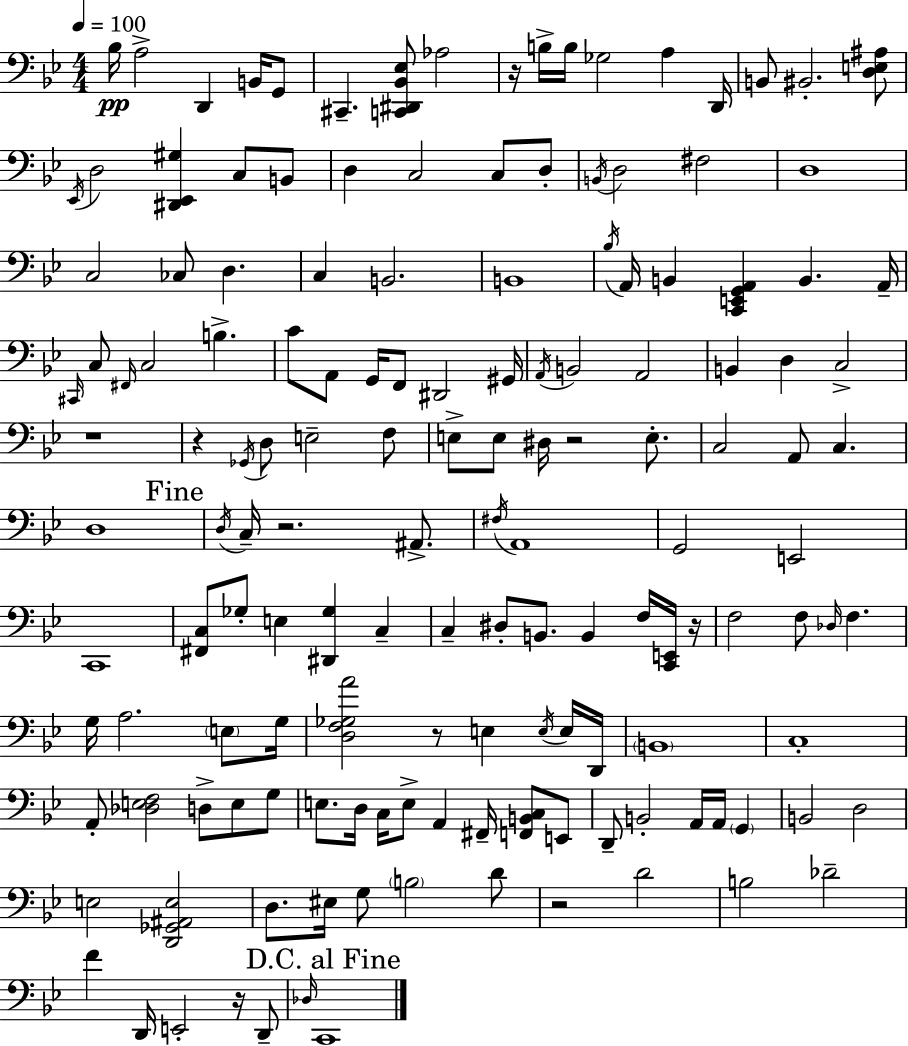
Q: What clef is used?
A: bass